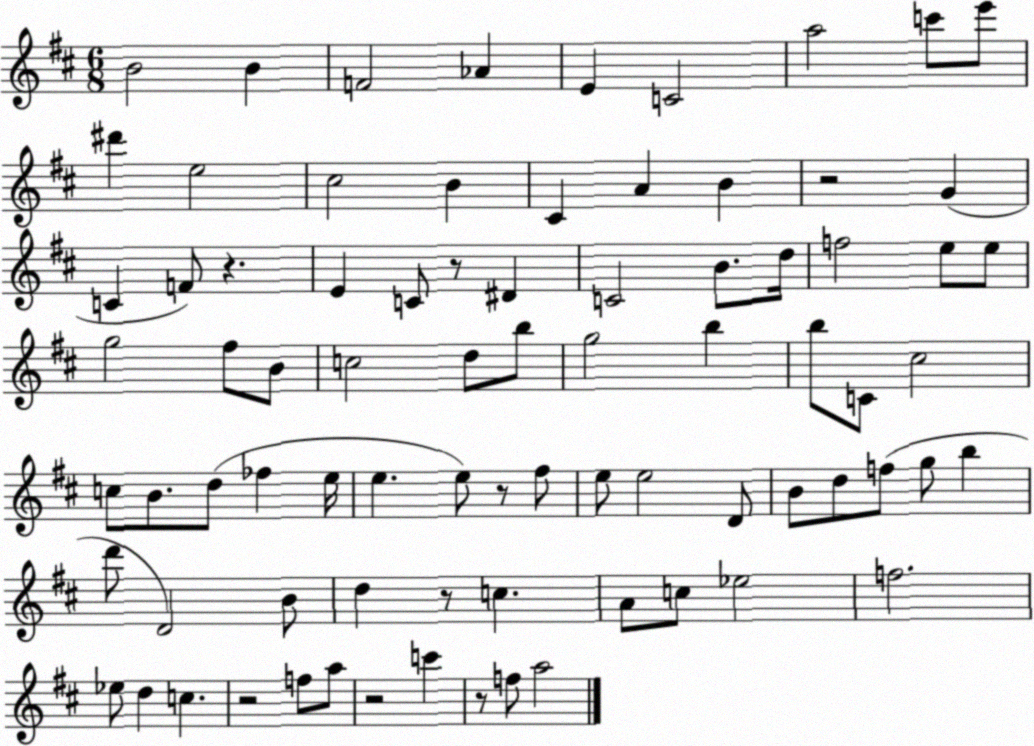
X:1
T:
M:6/8
L:1/8
K:D
B4 B2 | =F4 _A2 | E2 =C4 | a4 =c' e' |
^d'2 e4 | c4 B2 | C2 A2 B2 | z4 (G2 |
=C2 =F) z3 | E2 =C z ^D2 | =C4 B3/2 d/2 | =f4 e e |
g4 f B | =c4 d b | g4 b2 | b =C ^c4 |
=c B3/2 (d _f2 e/2 | e3 e) z f | e e4 D | B d (=f g b2 |
d' D4) B | d2 z =c3 | A =c _e4 | =f6 |
_e d2 =c3 | z4 =f a | z4 =c'2 | z =f a4 |]